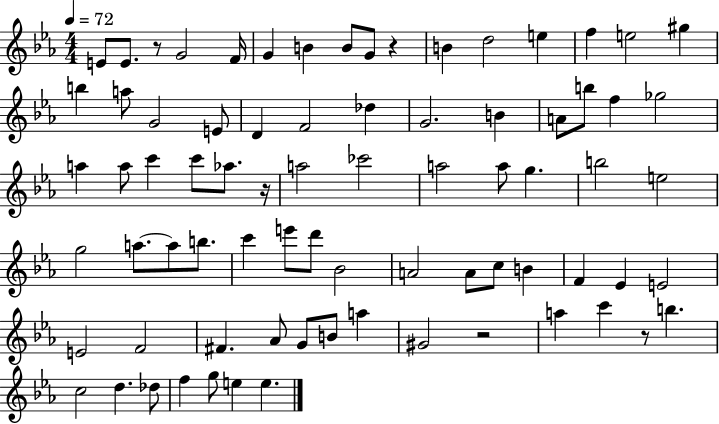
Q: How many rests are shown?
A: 5